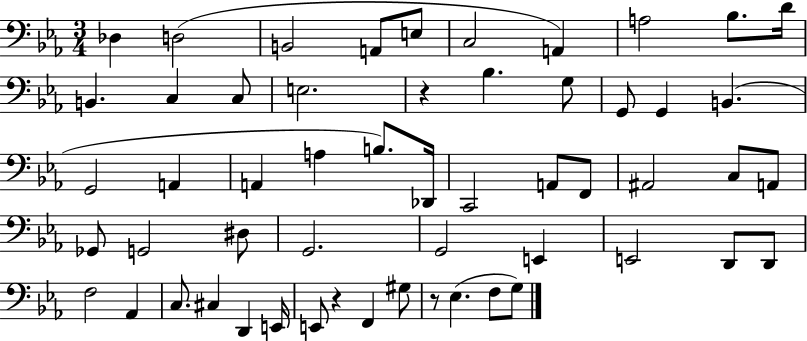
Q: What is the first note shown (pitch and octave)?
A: Db3